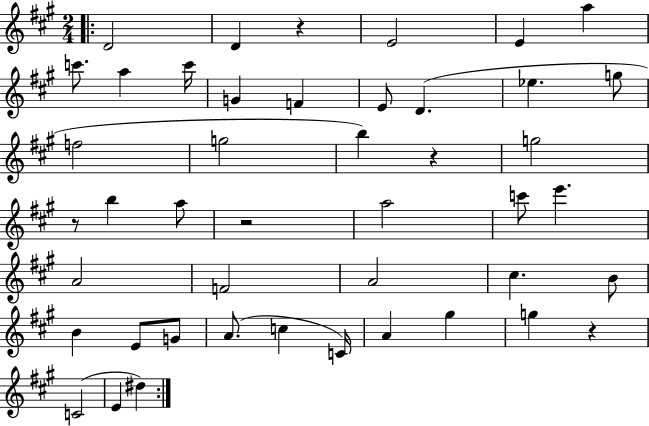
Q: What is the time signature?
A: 2/4